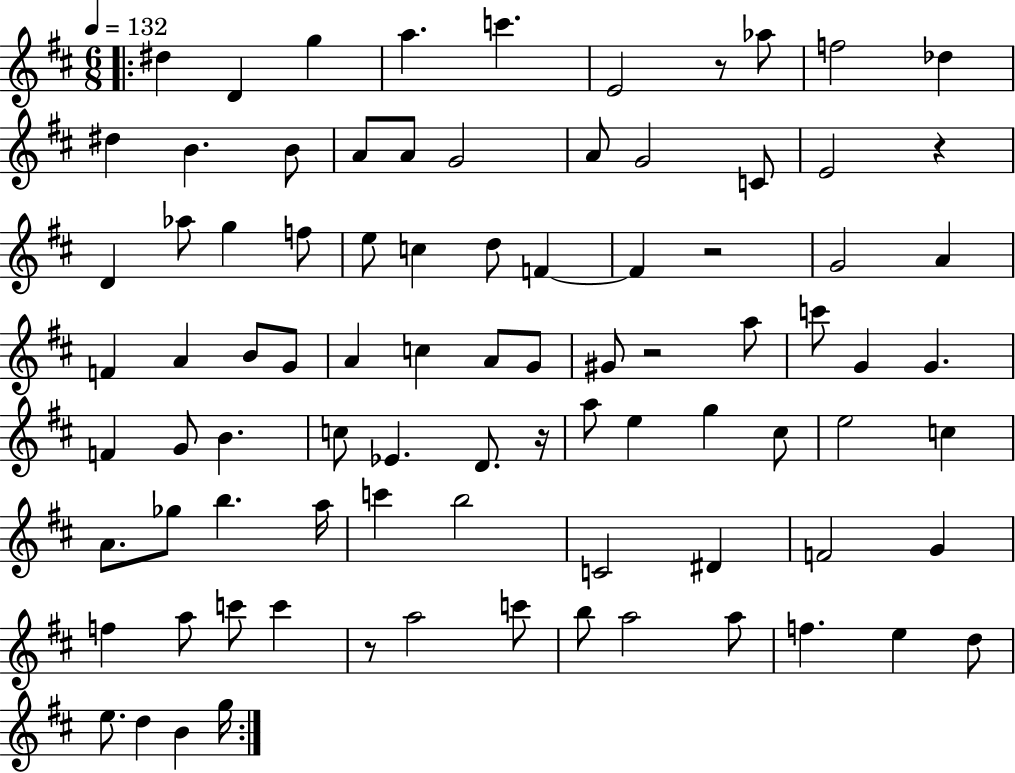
X:1
T:
M:6/8
L:1/8
Q:1/4=132
K:D
|: ^d2 =D2 g2 | a3 =c'3 | E4 z _a | =f4 _d2 |
^d2 B3 B | A A G4 | A G4 =C | E4 z2 |
D2 _a g2 =f | e =c2 d =F2- | =F2 z4 | G4 A2 |
=F2 A2 B G | A2 =c2 A G | ^G z4 a | =c' G2 G3 |
=F2 G B3 | =c _E3 D3/2 z/2 | a e2 g2 c | e4 =c2 |
A3/2 _g b3 a/2 | =c'2 b4 | =C4 ^D2 | =F4 G2 |
=f2 a =c' =c'2 | z a4 =c' | b a4 a | =f3 e2 d |
e3/2 d2 B2 g/2 :|